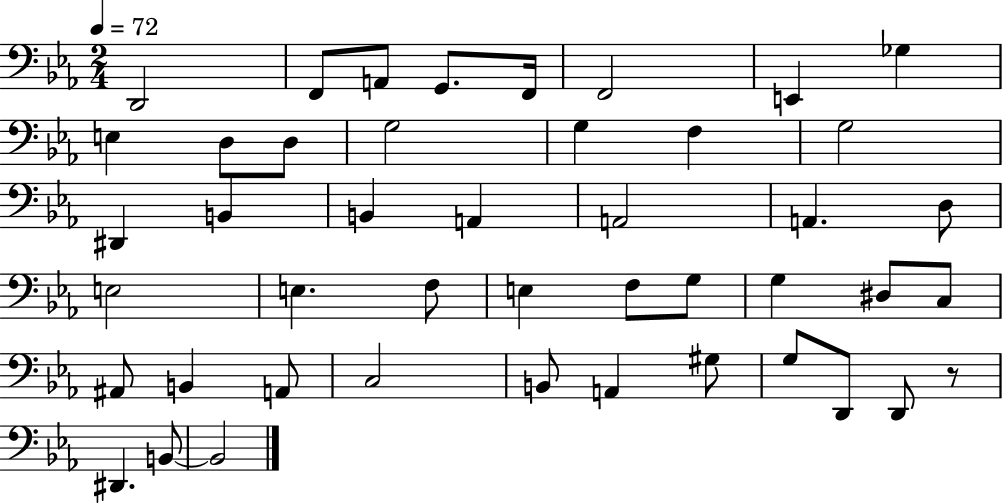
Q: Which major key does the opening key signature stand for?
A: Eb major